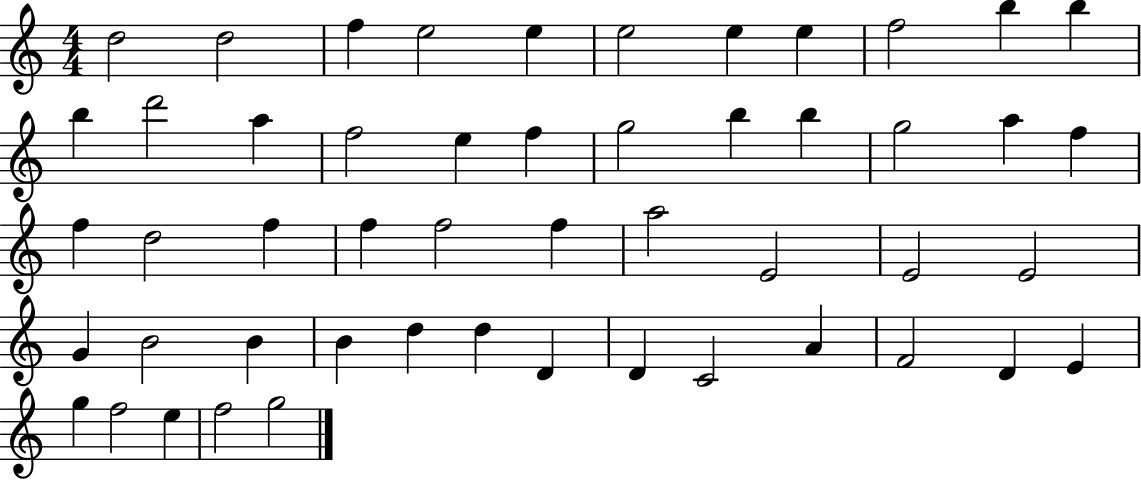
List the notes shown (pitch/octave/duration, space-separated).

D5/h D5/h F5/q E5/h E5/q E5/h E5/q E5/q F5/h B5/q B5/q B5/q D6/h A5/q F5/h E5/q F5/q G5/h B5/q B5/q G5/h A5/q F5/q F5/q D5/h F5/q F5/q F5/h F5/q A5/h E4/h E4/h E4/h G4/q B4/h B4/q B4/q D5/q D5/q D4/q D4/q C4/h A4/q F4/h D4/q E4/q G5/q F5/h E5/q F5/h G5/h